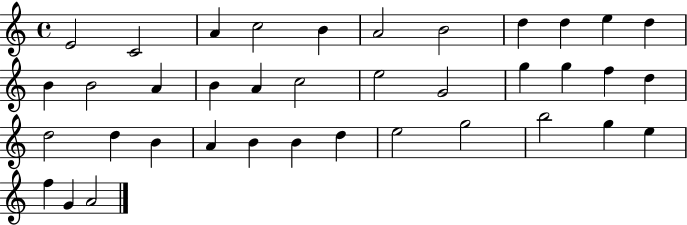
E4/h C4/h A4/q C5/h B4/q A4/h B4/h D5/q D5/q E5/q D5/q B4/q B4/h A4/q B4/q A4/q C5/h E5/h G4/h G5/q G5/q F5/q D5/q D5/h D5/q B4/q A4/q B4/q B4/q D5/q E5/h G5/h B5/h G5/q E5/q F5/q G4/q A4/h